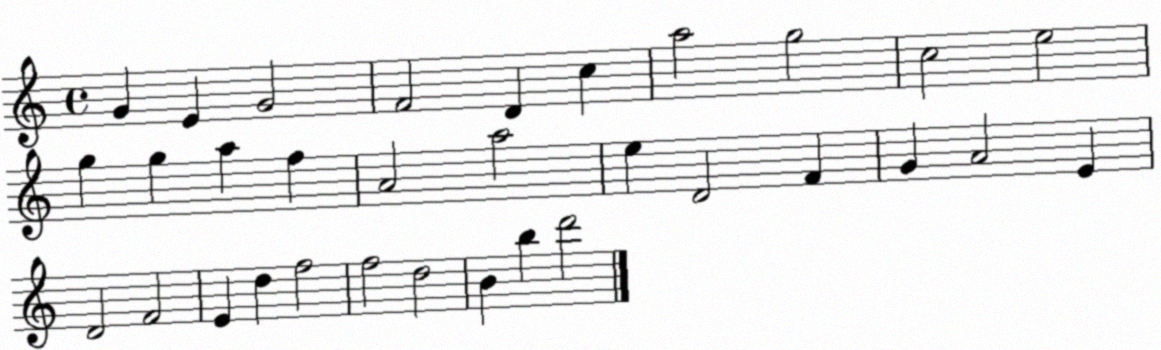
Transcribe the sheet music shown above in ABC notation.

X:1
T:
M:C
L:1/8
K:C
G2 E2 G4 | F4 D2 c2 | a4 g4 | c4 e4 |
g2 g2 a2 f2 | A4 a4 | e2 D4 F2 | G2 A4 E2 |
D4 F4 | E2 d2 f4 | f4 d4 | B2 b2 d'4 |]